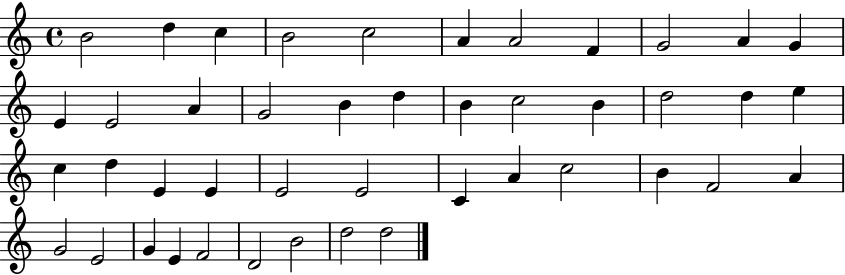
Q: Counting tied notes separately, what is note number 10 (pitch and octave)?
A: A4